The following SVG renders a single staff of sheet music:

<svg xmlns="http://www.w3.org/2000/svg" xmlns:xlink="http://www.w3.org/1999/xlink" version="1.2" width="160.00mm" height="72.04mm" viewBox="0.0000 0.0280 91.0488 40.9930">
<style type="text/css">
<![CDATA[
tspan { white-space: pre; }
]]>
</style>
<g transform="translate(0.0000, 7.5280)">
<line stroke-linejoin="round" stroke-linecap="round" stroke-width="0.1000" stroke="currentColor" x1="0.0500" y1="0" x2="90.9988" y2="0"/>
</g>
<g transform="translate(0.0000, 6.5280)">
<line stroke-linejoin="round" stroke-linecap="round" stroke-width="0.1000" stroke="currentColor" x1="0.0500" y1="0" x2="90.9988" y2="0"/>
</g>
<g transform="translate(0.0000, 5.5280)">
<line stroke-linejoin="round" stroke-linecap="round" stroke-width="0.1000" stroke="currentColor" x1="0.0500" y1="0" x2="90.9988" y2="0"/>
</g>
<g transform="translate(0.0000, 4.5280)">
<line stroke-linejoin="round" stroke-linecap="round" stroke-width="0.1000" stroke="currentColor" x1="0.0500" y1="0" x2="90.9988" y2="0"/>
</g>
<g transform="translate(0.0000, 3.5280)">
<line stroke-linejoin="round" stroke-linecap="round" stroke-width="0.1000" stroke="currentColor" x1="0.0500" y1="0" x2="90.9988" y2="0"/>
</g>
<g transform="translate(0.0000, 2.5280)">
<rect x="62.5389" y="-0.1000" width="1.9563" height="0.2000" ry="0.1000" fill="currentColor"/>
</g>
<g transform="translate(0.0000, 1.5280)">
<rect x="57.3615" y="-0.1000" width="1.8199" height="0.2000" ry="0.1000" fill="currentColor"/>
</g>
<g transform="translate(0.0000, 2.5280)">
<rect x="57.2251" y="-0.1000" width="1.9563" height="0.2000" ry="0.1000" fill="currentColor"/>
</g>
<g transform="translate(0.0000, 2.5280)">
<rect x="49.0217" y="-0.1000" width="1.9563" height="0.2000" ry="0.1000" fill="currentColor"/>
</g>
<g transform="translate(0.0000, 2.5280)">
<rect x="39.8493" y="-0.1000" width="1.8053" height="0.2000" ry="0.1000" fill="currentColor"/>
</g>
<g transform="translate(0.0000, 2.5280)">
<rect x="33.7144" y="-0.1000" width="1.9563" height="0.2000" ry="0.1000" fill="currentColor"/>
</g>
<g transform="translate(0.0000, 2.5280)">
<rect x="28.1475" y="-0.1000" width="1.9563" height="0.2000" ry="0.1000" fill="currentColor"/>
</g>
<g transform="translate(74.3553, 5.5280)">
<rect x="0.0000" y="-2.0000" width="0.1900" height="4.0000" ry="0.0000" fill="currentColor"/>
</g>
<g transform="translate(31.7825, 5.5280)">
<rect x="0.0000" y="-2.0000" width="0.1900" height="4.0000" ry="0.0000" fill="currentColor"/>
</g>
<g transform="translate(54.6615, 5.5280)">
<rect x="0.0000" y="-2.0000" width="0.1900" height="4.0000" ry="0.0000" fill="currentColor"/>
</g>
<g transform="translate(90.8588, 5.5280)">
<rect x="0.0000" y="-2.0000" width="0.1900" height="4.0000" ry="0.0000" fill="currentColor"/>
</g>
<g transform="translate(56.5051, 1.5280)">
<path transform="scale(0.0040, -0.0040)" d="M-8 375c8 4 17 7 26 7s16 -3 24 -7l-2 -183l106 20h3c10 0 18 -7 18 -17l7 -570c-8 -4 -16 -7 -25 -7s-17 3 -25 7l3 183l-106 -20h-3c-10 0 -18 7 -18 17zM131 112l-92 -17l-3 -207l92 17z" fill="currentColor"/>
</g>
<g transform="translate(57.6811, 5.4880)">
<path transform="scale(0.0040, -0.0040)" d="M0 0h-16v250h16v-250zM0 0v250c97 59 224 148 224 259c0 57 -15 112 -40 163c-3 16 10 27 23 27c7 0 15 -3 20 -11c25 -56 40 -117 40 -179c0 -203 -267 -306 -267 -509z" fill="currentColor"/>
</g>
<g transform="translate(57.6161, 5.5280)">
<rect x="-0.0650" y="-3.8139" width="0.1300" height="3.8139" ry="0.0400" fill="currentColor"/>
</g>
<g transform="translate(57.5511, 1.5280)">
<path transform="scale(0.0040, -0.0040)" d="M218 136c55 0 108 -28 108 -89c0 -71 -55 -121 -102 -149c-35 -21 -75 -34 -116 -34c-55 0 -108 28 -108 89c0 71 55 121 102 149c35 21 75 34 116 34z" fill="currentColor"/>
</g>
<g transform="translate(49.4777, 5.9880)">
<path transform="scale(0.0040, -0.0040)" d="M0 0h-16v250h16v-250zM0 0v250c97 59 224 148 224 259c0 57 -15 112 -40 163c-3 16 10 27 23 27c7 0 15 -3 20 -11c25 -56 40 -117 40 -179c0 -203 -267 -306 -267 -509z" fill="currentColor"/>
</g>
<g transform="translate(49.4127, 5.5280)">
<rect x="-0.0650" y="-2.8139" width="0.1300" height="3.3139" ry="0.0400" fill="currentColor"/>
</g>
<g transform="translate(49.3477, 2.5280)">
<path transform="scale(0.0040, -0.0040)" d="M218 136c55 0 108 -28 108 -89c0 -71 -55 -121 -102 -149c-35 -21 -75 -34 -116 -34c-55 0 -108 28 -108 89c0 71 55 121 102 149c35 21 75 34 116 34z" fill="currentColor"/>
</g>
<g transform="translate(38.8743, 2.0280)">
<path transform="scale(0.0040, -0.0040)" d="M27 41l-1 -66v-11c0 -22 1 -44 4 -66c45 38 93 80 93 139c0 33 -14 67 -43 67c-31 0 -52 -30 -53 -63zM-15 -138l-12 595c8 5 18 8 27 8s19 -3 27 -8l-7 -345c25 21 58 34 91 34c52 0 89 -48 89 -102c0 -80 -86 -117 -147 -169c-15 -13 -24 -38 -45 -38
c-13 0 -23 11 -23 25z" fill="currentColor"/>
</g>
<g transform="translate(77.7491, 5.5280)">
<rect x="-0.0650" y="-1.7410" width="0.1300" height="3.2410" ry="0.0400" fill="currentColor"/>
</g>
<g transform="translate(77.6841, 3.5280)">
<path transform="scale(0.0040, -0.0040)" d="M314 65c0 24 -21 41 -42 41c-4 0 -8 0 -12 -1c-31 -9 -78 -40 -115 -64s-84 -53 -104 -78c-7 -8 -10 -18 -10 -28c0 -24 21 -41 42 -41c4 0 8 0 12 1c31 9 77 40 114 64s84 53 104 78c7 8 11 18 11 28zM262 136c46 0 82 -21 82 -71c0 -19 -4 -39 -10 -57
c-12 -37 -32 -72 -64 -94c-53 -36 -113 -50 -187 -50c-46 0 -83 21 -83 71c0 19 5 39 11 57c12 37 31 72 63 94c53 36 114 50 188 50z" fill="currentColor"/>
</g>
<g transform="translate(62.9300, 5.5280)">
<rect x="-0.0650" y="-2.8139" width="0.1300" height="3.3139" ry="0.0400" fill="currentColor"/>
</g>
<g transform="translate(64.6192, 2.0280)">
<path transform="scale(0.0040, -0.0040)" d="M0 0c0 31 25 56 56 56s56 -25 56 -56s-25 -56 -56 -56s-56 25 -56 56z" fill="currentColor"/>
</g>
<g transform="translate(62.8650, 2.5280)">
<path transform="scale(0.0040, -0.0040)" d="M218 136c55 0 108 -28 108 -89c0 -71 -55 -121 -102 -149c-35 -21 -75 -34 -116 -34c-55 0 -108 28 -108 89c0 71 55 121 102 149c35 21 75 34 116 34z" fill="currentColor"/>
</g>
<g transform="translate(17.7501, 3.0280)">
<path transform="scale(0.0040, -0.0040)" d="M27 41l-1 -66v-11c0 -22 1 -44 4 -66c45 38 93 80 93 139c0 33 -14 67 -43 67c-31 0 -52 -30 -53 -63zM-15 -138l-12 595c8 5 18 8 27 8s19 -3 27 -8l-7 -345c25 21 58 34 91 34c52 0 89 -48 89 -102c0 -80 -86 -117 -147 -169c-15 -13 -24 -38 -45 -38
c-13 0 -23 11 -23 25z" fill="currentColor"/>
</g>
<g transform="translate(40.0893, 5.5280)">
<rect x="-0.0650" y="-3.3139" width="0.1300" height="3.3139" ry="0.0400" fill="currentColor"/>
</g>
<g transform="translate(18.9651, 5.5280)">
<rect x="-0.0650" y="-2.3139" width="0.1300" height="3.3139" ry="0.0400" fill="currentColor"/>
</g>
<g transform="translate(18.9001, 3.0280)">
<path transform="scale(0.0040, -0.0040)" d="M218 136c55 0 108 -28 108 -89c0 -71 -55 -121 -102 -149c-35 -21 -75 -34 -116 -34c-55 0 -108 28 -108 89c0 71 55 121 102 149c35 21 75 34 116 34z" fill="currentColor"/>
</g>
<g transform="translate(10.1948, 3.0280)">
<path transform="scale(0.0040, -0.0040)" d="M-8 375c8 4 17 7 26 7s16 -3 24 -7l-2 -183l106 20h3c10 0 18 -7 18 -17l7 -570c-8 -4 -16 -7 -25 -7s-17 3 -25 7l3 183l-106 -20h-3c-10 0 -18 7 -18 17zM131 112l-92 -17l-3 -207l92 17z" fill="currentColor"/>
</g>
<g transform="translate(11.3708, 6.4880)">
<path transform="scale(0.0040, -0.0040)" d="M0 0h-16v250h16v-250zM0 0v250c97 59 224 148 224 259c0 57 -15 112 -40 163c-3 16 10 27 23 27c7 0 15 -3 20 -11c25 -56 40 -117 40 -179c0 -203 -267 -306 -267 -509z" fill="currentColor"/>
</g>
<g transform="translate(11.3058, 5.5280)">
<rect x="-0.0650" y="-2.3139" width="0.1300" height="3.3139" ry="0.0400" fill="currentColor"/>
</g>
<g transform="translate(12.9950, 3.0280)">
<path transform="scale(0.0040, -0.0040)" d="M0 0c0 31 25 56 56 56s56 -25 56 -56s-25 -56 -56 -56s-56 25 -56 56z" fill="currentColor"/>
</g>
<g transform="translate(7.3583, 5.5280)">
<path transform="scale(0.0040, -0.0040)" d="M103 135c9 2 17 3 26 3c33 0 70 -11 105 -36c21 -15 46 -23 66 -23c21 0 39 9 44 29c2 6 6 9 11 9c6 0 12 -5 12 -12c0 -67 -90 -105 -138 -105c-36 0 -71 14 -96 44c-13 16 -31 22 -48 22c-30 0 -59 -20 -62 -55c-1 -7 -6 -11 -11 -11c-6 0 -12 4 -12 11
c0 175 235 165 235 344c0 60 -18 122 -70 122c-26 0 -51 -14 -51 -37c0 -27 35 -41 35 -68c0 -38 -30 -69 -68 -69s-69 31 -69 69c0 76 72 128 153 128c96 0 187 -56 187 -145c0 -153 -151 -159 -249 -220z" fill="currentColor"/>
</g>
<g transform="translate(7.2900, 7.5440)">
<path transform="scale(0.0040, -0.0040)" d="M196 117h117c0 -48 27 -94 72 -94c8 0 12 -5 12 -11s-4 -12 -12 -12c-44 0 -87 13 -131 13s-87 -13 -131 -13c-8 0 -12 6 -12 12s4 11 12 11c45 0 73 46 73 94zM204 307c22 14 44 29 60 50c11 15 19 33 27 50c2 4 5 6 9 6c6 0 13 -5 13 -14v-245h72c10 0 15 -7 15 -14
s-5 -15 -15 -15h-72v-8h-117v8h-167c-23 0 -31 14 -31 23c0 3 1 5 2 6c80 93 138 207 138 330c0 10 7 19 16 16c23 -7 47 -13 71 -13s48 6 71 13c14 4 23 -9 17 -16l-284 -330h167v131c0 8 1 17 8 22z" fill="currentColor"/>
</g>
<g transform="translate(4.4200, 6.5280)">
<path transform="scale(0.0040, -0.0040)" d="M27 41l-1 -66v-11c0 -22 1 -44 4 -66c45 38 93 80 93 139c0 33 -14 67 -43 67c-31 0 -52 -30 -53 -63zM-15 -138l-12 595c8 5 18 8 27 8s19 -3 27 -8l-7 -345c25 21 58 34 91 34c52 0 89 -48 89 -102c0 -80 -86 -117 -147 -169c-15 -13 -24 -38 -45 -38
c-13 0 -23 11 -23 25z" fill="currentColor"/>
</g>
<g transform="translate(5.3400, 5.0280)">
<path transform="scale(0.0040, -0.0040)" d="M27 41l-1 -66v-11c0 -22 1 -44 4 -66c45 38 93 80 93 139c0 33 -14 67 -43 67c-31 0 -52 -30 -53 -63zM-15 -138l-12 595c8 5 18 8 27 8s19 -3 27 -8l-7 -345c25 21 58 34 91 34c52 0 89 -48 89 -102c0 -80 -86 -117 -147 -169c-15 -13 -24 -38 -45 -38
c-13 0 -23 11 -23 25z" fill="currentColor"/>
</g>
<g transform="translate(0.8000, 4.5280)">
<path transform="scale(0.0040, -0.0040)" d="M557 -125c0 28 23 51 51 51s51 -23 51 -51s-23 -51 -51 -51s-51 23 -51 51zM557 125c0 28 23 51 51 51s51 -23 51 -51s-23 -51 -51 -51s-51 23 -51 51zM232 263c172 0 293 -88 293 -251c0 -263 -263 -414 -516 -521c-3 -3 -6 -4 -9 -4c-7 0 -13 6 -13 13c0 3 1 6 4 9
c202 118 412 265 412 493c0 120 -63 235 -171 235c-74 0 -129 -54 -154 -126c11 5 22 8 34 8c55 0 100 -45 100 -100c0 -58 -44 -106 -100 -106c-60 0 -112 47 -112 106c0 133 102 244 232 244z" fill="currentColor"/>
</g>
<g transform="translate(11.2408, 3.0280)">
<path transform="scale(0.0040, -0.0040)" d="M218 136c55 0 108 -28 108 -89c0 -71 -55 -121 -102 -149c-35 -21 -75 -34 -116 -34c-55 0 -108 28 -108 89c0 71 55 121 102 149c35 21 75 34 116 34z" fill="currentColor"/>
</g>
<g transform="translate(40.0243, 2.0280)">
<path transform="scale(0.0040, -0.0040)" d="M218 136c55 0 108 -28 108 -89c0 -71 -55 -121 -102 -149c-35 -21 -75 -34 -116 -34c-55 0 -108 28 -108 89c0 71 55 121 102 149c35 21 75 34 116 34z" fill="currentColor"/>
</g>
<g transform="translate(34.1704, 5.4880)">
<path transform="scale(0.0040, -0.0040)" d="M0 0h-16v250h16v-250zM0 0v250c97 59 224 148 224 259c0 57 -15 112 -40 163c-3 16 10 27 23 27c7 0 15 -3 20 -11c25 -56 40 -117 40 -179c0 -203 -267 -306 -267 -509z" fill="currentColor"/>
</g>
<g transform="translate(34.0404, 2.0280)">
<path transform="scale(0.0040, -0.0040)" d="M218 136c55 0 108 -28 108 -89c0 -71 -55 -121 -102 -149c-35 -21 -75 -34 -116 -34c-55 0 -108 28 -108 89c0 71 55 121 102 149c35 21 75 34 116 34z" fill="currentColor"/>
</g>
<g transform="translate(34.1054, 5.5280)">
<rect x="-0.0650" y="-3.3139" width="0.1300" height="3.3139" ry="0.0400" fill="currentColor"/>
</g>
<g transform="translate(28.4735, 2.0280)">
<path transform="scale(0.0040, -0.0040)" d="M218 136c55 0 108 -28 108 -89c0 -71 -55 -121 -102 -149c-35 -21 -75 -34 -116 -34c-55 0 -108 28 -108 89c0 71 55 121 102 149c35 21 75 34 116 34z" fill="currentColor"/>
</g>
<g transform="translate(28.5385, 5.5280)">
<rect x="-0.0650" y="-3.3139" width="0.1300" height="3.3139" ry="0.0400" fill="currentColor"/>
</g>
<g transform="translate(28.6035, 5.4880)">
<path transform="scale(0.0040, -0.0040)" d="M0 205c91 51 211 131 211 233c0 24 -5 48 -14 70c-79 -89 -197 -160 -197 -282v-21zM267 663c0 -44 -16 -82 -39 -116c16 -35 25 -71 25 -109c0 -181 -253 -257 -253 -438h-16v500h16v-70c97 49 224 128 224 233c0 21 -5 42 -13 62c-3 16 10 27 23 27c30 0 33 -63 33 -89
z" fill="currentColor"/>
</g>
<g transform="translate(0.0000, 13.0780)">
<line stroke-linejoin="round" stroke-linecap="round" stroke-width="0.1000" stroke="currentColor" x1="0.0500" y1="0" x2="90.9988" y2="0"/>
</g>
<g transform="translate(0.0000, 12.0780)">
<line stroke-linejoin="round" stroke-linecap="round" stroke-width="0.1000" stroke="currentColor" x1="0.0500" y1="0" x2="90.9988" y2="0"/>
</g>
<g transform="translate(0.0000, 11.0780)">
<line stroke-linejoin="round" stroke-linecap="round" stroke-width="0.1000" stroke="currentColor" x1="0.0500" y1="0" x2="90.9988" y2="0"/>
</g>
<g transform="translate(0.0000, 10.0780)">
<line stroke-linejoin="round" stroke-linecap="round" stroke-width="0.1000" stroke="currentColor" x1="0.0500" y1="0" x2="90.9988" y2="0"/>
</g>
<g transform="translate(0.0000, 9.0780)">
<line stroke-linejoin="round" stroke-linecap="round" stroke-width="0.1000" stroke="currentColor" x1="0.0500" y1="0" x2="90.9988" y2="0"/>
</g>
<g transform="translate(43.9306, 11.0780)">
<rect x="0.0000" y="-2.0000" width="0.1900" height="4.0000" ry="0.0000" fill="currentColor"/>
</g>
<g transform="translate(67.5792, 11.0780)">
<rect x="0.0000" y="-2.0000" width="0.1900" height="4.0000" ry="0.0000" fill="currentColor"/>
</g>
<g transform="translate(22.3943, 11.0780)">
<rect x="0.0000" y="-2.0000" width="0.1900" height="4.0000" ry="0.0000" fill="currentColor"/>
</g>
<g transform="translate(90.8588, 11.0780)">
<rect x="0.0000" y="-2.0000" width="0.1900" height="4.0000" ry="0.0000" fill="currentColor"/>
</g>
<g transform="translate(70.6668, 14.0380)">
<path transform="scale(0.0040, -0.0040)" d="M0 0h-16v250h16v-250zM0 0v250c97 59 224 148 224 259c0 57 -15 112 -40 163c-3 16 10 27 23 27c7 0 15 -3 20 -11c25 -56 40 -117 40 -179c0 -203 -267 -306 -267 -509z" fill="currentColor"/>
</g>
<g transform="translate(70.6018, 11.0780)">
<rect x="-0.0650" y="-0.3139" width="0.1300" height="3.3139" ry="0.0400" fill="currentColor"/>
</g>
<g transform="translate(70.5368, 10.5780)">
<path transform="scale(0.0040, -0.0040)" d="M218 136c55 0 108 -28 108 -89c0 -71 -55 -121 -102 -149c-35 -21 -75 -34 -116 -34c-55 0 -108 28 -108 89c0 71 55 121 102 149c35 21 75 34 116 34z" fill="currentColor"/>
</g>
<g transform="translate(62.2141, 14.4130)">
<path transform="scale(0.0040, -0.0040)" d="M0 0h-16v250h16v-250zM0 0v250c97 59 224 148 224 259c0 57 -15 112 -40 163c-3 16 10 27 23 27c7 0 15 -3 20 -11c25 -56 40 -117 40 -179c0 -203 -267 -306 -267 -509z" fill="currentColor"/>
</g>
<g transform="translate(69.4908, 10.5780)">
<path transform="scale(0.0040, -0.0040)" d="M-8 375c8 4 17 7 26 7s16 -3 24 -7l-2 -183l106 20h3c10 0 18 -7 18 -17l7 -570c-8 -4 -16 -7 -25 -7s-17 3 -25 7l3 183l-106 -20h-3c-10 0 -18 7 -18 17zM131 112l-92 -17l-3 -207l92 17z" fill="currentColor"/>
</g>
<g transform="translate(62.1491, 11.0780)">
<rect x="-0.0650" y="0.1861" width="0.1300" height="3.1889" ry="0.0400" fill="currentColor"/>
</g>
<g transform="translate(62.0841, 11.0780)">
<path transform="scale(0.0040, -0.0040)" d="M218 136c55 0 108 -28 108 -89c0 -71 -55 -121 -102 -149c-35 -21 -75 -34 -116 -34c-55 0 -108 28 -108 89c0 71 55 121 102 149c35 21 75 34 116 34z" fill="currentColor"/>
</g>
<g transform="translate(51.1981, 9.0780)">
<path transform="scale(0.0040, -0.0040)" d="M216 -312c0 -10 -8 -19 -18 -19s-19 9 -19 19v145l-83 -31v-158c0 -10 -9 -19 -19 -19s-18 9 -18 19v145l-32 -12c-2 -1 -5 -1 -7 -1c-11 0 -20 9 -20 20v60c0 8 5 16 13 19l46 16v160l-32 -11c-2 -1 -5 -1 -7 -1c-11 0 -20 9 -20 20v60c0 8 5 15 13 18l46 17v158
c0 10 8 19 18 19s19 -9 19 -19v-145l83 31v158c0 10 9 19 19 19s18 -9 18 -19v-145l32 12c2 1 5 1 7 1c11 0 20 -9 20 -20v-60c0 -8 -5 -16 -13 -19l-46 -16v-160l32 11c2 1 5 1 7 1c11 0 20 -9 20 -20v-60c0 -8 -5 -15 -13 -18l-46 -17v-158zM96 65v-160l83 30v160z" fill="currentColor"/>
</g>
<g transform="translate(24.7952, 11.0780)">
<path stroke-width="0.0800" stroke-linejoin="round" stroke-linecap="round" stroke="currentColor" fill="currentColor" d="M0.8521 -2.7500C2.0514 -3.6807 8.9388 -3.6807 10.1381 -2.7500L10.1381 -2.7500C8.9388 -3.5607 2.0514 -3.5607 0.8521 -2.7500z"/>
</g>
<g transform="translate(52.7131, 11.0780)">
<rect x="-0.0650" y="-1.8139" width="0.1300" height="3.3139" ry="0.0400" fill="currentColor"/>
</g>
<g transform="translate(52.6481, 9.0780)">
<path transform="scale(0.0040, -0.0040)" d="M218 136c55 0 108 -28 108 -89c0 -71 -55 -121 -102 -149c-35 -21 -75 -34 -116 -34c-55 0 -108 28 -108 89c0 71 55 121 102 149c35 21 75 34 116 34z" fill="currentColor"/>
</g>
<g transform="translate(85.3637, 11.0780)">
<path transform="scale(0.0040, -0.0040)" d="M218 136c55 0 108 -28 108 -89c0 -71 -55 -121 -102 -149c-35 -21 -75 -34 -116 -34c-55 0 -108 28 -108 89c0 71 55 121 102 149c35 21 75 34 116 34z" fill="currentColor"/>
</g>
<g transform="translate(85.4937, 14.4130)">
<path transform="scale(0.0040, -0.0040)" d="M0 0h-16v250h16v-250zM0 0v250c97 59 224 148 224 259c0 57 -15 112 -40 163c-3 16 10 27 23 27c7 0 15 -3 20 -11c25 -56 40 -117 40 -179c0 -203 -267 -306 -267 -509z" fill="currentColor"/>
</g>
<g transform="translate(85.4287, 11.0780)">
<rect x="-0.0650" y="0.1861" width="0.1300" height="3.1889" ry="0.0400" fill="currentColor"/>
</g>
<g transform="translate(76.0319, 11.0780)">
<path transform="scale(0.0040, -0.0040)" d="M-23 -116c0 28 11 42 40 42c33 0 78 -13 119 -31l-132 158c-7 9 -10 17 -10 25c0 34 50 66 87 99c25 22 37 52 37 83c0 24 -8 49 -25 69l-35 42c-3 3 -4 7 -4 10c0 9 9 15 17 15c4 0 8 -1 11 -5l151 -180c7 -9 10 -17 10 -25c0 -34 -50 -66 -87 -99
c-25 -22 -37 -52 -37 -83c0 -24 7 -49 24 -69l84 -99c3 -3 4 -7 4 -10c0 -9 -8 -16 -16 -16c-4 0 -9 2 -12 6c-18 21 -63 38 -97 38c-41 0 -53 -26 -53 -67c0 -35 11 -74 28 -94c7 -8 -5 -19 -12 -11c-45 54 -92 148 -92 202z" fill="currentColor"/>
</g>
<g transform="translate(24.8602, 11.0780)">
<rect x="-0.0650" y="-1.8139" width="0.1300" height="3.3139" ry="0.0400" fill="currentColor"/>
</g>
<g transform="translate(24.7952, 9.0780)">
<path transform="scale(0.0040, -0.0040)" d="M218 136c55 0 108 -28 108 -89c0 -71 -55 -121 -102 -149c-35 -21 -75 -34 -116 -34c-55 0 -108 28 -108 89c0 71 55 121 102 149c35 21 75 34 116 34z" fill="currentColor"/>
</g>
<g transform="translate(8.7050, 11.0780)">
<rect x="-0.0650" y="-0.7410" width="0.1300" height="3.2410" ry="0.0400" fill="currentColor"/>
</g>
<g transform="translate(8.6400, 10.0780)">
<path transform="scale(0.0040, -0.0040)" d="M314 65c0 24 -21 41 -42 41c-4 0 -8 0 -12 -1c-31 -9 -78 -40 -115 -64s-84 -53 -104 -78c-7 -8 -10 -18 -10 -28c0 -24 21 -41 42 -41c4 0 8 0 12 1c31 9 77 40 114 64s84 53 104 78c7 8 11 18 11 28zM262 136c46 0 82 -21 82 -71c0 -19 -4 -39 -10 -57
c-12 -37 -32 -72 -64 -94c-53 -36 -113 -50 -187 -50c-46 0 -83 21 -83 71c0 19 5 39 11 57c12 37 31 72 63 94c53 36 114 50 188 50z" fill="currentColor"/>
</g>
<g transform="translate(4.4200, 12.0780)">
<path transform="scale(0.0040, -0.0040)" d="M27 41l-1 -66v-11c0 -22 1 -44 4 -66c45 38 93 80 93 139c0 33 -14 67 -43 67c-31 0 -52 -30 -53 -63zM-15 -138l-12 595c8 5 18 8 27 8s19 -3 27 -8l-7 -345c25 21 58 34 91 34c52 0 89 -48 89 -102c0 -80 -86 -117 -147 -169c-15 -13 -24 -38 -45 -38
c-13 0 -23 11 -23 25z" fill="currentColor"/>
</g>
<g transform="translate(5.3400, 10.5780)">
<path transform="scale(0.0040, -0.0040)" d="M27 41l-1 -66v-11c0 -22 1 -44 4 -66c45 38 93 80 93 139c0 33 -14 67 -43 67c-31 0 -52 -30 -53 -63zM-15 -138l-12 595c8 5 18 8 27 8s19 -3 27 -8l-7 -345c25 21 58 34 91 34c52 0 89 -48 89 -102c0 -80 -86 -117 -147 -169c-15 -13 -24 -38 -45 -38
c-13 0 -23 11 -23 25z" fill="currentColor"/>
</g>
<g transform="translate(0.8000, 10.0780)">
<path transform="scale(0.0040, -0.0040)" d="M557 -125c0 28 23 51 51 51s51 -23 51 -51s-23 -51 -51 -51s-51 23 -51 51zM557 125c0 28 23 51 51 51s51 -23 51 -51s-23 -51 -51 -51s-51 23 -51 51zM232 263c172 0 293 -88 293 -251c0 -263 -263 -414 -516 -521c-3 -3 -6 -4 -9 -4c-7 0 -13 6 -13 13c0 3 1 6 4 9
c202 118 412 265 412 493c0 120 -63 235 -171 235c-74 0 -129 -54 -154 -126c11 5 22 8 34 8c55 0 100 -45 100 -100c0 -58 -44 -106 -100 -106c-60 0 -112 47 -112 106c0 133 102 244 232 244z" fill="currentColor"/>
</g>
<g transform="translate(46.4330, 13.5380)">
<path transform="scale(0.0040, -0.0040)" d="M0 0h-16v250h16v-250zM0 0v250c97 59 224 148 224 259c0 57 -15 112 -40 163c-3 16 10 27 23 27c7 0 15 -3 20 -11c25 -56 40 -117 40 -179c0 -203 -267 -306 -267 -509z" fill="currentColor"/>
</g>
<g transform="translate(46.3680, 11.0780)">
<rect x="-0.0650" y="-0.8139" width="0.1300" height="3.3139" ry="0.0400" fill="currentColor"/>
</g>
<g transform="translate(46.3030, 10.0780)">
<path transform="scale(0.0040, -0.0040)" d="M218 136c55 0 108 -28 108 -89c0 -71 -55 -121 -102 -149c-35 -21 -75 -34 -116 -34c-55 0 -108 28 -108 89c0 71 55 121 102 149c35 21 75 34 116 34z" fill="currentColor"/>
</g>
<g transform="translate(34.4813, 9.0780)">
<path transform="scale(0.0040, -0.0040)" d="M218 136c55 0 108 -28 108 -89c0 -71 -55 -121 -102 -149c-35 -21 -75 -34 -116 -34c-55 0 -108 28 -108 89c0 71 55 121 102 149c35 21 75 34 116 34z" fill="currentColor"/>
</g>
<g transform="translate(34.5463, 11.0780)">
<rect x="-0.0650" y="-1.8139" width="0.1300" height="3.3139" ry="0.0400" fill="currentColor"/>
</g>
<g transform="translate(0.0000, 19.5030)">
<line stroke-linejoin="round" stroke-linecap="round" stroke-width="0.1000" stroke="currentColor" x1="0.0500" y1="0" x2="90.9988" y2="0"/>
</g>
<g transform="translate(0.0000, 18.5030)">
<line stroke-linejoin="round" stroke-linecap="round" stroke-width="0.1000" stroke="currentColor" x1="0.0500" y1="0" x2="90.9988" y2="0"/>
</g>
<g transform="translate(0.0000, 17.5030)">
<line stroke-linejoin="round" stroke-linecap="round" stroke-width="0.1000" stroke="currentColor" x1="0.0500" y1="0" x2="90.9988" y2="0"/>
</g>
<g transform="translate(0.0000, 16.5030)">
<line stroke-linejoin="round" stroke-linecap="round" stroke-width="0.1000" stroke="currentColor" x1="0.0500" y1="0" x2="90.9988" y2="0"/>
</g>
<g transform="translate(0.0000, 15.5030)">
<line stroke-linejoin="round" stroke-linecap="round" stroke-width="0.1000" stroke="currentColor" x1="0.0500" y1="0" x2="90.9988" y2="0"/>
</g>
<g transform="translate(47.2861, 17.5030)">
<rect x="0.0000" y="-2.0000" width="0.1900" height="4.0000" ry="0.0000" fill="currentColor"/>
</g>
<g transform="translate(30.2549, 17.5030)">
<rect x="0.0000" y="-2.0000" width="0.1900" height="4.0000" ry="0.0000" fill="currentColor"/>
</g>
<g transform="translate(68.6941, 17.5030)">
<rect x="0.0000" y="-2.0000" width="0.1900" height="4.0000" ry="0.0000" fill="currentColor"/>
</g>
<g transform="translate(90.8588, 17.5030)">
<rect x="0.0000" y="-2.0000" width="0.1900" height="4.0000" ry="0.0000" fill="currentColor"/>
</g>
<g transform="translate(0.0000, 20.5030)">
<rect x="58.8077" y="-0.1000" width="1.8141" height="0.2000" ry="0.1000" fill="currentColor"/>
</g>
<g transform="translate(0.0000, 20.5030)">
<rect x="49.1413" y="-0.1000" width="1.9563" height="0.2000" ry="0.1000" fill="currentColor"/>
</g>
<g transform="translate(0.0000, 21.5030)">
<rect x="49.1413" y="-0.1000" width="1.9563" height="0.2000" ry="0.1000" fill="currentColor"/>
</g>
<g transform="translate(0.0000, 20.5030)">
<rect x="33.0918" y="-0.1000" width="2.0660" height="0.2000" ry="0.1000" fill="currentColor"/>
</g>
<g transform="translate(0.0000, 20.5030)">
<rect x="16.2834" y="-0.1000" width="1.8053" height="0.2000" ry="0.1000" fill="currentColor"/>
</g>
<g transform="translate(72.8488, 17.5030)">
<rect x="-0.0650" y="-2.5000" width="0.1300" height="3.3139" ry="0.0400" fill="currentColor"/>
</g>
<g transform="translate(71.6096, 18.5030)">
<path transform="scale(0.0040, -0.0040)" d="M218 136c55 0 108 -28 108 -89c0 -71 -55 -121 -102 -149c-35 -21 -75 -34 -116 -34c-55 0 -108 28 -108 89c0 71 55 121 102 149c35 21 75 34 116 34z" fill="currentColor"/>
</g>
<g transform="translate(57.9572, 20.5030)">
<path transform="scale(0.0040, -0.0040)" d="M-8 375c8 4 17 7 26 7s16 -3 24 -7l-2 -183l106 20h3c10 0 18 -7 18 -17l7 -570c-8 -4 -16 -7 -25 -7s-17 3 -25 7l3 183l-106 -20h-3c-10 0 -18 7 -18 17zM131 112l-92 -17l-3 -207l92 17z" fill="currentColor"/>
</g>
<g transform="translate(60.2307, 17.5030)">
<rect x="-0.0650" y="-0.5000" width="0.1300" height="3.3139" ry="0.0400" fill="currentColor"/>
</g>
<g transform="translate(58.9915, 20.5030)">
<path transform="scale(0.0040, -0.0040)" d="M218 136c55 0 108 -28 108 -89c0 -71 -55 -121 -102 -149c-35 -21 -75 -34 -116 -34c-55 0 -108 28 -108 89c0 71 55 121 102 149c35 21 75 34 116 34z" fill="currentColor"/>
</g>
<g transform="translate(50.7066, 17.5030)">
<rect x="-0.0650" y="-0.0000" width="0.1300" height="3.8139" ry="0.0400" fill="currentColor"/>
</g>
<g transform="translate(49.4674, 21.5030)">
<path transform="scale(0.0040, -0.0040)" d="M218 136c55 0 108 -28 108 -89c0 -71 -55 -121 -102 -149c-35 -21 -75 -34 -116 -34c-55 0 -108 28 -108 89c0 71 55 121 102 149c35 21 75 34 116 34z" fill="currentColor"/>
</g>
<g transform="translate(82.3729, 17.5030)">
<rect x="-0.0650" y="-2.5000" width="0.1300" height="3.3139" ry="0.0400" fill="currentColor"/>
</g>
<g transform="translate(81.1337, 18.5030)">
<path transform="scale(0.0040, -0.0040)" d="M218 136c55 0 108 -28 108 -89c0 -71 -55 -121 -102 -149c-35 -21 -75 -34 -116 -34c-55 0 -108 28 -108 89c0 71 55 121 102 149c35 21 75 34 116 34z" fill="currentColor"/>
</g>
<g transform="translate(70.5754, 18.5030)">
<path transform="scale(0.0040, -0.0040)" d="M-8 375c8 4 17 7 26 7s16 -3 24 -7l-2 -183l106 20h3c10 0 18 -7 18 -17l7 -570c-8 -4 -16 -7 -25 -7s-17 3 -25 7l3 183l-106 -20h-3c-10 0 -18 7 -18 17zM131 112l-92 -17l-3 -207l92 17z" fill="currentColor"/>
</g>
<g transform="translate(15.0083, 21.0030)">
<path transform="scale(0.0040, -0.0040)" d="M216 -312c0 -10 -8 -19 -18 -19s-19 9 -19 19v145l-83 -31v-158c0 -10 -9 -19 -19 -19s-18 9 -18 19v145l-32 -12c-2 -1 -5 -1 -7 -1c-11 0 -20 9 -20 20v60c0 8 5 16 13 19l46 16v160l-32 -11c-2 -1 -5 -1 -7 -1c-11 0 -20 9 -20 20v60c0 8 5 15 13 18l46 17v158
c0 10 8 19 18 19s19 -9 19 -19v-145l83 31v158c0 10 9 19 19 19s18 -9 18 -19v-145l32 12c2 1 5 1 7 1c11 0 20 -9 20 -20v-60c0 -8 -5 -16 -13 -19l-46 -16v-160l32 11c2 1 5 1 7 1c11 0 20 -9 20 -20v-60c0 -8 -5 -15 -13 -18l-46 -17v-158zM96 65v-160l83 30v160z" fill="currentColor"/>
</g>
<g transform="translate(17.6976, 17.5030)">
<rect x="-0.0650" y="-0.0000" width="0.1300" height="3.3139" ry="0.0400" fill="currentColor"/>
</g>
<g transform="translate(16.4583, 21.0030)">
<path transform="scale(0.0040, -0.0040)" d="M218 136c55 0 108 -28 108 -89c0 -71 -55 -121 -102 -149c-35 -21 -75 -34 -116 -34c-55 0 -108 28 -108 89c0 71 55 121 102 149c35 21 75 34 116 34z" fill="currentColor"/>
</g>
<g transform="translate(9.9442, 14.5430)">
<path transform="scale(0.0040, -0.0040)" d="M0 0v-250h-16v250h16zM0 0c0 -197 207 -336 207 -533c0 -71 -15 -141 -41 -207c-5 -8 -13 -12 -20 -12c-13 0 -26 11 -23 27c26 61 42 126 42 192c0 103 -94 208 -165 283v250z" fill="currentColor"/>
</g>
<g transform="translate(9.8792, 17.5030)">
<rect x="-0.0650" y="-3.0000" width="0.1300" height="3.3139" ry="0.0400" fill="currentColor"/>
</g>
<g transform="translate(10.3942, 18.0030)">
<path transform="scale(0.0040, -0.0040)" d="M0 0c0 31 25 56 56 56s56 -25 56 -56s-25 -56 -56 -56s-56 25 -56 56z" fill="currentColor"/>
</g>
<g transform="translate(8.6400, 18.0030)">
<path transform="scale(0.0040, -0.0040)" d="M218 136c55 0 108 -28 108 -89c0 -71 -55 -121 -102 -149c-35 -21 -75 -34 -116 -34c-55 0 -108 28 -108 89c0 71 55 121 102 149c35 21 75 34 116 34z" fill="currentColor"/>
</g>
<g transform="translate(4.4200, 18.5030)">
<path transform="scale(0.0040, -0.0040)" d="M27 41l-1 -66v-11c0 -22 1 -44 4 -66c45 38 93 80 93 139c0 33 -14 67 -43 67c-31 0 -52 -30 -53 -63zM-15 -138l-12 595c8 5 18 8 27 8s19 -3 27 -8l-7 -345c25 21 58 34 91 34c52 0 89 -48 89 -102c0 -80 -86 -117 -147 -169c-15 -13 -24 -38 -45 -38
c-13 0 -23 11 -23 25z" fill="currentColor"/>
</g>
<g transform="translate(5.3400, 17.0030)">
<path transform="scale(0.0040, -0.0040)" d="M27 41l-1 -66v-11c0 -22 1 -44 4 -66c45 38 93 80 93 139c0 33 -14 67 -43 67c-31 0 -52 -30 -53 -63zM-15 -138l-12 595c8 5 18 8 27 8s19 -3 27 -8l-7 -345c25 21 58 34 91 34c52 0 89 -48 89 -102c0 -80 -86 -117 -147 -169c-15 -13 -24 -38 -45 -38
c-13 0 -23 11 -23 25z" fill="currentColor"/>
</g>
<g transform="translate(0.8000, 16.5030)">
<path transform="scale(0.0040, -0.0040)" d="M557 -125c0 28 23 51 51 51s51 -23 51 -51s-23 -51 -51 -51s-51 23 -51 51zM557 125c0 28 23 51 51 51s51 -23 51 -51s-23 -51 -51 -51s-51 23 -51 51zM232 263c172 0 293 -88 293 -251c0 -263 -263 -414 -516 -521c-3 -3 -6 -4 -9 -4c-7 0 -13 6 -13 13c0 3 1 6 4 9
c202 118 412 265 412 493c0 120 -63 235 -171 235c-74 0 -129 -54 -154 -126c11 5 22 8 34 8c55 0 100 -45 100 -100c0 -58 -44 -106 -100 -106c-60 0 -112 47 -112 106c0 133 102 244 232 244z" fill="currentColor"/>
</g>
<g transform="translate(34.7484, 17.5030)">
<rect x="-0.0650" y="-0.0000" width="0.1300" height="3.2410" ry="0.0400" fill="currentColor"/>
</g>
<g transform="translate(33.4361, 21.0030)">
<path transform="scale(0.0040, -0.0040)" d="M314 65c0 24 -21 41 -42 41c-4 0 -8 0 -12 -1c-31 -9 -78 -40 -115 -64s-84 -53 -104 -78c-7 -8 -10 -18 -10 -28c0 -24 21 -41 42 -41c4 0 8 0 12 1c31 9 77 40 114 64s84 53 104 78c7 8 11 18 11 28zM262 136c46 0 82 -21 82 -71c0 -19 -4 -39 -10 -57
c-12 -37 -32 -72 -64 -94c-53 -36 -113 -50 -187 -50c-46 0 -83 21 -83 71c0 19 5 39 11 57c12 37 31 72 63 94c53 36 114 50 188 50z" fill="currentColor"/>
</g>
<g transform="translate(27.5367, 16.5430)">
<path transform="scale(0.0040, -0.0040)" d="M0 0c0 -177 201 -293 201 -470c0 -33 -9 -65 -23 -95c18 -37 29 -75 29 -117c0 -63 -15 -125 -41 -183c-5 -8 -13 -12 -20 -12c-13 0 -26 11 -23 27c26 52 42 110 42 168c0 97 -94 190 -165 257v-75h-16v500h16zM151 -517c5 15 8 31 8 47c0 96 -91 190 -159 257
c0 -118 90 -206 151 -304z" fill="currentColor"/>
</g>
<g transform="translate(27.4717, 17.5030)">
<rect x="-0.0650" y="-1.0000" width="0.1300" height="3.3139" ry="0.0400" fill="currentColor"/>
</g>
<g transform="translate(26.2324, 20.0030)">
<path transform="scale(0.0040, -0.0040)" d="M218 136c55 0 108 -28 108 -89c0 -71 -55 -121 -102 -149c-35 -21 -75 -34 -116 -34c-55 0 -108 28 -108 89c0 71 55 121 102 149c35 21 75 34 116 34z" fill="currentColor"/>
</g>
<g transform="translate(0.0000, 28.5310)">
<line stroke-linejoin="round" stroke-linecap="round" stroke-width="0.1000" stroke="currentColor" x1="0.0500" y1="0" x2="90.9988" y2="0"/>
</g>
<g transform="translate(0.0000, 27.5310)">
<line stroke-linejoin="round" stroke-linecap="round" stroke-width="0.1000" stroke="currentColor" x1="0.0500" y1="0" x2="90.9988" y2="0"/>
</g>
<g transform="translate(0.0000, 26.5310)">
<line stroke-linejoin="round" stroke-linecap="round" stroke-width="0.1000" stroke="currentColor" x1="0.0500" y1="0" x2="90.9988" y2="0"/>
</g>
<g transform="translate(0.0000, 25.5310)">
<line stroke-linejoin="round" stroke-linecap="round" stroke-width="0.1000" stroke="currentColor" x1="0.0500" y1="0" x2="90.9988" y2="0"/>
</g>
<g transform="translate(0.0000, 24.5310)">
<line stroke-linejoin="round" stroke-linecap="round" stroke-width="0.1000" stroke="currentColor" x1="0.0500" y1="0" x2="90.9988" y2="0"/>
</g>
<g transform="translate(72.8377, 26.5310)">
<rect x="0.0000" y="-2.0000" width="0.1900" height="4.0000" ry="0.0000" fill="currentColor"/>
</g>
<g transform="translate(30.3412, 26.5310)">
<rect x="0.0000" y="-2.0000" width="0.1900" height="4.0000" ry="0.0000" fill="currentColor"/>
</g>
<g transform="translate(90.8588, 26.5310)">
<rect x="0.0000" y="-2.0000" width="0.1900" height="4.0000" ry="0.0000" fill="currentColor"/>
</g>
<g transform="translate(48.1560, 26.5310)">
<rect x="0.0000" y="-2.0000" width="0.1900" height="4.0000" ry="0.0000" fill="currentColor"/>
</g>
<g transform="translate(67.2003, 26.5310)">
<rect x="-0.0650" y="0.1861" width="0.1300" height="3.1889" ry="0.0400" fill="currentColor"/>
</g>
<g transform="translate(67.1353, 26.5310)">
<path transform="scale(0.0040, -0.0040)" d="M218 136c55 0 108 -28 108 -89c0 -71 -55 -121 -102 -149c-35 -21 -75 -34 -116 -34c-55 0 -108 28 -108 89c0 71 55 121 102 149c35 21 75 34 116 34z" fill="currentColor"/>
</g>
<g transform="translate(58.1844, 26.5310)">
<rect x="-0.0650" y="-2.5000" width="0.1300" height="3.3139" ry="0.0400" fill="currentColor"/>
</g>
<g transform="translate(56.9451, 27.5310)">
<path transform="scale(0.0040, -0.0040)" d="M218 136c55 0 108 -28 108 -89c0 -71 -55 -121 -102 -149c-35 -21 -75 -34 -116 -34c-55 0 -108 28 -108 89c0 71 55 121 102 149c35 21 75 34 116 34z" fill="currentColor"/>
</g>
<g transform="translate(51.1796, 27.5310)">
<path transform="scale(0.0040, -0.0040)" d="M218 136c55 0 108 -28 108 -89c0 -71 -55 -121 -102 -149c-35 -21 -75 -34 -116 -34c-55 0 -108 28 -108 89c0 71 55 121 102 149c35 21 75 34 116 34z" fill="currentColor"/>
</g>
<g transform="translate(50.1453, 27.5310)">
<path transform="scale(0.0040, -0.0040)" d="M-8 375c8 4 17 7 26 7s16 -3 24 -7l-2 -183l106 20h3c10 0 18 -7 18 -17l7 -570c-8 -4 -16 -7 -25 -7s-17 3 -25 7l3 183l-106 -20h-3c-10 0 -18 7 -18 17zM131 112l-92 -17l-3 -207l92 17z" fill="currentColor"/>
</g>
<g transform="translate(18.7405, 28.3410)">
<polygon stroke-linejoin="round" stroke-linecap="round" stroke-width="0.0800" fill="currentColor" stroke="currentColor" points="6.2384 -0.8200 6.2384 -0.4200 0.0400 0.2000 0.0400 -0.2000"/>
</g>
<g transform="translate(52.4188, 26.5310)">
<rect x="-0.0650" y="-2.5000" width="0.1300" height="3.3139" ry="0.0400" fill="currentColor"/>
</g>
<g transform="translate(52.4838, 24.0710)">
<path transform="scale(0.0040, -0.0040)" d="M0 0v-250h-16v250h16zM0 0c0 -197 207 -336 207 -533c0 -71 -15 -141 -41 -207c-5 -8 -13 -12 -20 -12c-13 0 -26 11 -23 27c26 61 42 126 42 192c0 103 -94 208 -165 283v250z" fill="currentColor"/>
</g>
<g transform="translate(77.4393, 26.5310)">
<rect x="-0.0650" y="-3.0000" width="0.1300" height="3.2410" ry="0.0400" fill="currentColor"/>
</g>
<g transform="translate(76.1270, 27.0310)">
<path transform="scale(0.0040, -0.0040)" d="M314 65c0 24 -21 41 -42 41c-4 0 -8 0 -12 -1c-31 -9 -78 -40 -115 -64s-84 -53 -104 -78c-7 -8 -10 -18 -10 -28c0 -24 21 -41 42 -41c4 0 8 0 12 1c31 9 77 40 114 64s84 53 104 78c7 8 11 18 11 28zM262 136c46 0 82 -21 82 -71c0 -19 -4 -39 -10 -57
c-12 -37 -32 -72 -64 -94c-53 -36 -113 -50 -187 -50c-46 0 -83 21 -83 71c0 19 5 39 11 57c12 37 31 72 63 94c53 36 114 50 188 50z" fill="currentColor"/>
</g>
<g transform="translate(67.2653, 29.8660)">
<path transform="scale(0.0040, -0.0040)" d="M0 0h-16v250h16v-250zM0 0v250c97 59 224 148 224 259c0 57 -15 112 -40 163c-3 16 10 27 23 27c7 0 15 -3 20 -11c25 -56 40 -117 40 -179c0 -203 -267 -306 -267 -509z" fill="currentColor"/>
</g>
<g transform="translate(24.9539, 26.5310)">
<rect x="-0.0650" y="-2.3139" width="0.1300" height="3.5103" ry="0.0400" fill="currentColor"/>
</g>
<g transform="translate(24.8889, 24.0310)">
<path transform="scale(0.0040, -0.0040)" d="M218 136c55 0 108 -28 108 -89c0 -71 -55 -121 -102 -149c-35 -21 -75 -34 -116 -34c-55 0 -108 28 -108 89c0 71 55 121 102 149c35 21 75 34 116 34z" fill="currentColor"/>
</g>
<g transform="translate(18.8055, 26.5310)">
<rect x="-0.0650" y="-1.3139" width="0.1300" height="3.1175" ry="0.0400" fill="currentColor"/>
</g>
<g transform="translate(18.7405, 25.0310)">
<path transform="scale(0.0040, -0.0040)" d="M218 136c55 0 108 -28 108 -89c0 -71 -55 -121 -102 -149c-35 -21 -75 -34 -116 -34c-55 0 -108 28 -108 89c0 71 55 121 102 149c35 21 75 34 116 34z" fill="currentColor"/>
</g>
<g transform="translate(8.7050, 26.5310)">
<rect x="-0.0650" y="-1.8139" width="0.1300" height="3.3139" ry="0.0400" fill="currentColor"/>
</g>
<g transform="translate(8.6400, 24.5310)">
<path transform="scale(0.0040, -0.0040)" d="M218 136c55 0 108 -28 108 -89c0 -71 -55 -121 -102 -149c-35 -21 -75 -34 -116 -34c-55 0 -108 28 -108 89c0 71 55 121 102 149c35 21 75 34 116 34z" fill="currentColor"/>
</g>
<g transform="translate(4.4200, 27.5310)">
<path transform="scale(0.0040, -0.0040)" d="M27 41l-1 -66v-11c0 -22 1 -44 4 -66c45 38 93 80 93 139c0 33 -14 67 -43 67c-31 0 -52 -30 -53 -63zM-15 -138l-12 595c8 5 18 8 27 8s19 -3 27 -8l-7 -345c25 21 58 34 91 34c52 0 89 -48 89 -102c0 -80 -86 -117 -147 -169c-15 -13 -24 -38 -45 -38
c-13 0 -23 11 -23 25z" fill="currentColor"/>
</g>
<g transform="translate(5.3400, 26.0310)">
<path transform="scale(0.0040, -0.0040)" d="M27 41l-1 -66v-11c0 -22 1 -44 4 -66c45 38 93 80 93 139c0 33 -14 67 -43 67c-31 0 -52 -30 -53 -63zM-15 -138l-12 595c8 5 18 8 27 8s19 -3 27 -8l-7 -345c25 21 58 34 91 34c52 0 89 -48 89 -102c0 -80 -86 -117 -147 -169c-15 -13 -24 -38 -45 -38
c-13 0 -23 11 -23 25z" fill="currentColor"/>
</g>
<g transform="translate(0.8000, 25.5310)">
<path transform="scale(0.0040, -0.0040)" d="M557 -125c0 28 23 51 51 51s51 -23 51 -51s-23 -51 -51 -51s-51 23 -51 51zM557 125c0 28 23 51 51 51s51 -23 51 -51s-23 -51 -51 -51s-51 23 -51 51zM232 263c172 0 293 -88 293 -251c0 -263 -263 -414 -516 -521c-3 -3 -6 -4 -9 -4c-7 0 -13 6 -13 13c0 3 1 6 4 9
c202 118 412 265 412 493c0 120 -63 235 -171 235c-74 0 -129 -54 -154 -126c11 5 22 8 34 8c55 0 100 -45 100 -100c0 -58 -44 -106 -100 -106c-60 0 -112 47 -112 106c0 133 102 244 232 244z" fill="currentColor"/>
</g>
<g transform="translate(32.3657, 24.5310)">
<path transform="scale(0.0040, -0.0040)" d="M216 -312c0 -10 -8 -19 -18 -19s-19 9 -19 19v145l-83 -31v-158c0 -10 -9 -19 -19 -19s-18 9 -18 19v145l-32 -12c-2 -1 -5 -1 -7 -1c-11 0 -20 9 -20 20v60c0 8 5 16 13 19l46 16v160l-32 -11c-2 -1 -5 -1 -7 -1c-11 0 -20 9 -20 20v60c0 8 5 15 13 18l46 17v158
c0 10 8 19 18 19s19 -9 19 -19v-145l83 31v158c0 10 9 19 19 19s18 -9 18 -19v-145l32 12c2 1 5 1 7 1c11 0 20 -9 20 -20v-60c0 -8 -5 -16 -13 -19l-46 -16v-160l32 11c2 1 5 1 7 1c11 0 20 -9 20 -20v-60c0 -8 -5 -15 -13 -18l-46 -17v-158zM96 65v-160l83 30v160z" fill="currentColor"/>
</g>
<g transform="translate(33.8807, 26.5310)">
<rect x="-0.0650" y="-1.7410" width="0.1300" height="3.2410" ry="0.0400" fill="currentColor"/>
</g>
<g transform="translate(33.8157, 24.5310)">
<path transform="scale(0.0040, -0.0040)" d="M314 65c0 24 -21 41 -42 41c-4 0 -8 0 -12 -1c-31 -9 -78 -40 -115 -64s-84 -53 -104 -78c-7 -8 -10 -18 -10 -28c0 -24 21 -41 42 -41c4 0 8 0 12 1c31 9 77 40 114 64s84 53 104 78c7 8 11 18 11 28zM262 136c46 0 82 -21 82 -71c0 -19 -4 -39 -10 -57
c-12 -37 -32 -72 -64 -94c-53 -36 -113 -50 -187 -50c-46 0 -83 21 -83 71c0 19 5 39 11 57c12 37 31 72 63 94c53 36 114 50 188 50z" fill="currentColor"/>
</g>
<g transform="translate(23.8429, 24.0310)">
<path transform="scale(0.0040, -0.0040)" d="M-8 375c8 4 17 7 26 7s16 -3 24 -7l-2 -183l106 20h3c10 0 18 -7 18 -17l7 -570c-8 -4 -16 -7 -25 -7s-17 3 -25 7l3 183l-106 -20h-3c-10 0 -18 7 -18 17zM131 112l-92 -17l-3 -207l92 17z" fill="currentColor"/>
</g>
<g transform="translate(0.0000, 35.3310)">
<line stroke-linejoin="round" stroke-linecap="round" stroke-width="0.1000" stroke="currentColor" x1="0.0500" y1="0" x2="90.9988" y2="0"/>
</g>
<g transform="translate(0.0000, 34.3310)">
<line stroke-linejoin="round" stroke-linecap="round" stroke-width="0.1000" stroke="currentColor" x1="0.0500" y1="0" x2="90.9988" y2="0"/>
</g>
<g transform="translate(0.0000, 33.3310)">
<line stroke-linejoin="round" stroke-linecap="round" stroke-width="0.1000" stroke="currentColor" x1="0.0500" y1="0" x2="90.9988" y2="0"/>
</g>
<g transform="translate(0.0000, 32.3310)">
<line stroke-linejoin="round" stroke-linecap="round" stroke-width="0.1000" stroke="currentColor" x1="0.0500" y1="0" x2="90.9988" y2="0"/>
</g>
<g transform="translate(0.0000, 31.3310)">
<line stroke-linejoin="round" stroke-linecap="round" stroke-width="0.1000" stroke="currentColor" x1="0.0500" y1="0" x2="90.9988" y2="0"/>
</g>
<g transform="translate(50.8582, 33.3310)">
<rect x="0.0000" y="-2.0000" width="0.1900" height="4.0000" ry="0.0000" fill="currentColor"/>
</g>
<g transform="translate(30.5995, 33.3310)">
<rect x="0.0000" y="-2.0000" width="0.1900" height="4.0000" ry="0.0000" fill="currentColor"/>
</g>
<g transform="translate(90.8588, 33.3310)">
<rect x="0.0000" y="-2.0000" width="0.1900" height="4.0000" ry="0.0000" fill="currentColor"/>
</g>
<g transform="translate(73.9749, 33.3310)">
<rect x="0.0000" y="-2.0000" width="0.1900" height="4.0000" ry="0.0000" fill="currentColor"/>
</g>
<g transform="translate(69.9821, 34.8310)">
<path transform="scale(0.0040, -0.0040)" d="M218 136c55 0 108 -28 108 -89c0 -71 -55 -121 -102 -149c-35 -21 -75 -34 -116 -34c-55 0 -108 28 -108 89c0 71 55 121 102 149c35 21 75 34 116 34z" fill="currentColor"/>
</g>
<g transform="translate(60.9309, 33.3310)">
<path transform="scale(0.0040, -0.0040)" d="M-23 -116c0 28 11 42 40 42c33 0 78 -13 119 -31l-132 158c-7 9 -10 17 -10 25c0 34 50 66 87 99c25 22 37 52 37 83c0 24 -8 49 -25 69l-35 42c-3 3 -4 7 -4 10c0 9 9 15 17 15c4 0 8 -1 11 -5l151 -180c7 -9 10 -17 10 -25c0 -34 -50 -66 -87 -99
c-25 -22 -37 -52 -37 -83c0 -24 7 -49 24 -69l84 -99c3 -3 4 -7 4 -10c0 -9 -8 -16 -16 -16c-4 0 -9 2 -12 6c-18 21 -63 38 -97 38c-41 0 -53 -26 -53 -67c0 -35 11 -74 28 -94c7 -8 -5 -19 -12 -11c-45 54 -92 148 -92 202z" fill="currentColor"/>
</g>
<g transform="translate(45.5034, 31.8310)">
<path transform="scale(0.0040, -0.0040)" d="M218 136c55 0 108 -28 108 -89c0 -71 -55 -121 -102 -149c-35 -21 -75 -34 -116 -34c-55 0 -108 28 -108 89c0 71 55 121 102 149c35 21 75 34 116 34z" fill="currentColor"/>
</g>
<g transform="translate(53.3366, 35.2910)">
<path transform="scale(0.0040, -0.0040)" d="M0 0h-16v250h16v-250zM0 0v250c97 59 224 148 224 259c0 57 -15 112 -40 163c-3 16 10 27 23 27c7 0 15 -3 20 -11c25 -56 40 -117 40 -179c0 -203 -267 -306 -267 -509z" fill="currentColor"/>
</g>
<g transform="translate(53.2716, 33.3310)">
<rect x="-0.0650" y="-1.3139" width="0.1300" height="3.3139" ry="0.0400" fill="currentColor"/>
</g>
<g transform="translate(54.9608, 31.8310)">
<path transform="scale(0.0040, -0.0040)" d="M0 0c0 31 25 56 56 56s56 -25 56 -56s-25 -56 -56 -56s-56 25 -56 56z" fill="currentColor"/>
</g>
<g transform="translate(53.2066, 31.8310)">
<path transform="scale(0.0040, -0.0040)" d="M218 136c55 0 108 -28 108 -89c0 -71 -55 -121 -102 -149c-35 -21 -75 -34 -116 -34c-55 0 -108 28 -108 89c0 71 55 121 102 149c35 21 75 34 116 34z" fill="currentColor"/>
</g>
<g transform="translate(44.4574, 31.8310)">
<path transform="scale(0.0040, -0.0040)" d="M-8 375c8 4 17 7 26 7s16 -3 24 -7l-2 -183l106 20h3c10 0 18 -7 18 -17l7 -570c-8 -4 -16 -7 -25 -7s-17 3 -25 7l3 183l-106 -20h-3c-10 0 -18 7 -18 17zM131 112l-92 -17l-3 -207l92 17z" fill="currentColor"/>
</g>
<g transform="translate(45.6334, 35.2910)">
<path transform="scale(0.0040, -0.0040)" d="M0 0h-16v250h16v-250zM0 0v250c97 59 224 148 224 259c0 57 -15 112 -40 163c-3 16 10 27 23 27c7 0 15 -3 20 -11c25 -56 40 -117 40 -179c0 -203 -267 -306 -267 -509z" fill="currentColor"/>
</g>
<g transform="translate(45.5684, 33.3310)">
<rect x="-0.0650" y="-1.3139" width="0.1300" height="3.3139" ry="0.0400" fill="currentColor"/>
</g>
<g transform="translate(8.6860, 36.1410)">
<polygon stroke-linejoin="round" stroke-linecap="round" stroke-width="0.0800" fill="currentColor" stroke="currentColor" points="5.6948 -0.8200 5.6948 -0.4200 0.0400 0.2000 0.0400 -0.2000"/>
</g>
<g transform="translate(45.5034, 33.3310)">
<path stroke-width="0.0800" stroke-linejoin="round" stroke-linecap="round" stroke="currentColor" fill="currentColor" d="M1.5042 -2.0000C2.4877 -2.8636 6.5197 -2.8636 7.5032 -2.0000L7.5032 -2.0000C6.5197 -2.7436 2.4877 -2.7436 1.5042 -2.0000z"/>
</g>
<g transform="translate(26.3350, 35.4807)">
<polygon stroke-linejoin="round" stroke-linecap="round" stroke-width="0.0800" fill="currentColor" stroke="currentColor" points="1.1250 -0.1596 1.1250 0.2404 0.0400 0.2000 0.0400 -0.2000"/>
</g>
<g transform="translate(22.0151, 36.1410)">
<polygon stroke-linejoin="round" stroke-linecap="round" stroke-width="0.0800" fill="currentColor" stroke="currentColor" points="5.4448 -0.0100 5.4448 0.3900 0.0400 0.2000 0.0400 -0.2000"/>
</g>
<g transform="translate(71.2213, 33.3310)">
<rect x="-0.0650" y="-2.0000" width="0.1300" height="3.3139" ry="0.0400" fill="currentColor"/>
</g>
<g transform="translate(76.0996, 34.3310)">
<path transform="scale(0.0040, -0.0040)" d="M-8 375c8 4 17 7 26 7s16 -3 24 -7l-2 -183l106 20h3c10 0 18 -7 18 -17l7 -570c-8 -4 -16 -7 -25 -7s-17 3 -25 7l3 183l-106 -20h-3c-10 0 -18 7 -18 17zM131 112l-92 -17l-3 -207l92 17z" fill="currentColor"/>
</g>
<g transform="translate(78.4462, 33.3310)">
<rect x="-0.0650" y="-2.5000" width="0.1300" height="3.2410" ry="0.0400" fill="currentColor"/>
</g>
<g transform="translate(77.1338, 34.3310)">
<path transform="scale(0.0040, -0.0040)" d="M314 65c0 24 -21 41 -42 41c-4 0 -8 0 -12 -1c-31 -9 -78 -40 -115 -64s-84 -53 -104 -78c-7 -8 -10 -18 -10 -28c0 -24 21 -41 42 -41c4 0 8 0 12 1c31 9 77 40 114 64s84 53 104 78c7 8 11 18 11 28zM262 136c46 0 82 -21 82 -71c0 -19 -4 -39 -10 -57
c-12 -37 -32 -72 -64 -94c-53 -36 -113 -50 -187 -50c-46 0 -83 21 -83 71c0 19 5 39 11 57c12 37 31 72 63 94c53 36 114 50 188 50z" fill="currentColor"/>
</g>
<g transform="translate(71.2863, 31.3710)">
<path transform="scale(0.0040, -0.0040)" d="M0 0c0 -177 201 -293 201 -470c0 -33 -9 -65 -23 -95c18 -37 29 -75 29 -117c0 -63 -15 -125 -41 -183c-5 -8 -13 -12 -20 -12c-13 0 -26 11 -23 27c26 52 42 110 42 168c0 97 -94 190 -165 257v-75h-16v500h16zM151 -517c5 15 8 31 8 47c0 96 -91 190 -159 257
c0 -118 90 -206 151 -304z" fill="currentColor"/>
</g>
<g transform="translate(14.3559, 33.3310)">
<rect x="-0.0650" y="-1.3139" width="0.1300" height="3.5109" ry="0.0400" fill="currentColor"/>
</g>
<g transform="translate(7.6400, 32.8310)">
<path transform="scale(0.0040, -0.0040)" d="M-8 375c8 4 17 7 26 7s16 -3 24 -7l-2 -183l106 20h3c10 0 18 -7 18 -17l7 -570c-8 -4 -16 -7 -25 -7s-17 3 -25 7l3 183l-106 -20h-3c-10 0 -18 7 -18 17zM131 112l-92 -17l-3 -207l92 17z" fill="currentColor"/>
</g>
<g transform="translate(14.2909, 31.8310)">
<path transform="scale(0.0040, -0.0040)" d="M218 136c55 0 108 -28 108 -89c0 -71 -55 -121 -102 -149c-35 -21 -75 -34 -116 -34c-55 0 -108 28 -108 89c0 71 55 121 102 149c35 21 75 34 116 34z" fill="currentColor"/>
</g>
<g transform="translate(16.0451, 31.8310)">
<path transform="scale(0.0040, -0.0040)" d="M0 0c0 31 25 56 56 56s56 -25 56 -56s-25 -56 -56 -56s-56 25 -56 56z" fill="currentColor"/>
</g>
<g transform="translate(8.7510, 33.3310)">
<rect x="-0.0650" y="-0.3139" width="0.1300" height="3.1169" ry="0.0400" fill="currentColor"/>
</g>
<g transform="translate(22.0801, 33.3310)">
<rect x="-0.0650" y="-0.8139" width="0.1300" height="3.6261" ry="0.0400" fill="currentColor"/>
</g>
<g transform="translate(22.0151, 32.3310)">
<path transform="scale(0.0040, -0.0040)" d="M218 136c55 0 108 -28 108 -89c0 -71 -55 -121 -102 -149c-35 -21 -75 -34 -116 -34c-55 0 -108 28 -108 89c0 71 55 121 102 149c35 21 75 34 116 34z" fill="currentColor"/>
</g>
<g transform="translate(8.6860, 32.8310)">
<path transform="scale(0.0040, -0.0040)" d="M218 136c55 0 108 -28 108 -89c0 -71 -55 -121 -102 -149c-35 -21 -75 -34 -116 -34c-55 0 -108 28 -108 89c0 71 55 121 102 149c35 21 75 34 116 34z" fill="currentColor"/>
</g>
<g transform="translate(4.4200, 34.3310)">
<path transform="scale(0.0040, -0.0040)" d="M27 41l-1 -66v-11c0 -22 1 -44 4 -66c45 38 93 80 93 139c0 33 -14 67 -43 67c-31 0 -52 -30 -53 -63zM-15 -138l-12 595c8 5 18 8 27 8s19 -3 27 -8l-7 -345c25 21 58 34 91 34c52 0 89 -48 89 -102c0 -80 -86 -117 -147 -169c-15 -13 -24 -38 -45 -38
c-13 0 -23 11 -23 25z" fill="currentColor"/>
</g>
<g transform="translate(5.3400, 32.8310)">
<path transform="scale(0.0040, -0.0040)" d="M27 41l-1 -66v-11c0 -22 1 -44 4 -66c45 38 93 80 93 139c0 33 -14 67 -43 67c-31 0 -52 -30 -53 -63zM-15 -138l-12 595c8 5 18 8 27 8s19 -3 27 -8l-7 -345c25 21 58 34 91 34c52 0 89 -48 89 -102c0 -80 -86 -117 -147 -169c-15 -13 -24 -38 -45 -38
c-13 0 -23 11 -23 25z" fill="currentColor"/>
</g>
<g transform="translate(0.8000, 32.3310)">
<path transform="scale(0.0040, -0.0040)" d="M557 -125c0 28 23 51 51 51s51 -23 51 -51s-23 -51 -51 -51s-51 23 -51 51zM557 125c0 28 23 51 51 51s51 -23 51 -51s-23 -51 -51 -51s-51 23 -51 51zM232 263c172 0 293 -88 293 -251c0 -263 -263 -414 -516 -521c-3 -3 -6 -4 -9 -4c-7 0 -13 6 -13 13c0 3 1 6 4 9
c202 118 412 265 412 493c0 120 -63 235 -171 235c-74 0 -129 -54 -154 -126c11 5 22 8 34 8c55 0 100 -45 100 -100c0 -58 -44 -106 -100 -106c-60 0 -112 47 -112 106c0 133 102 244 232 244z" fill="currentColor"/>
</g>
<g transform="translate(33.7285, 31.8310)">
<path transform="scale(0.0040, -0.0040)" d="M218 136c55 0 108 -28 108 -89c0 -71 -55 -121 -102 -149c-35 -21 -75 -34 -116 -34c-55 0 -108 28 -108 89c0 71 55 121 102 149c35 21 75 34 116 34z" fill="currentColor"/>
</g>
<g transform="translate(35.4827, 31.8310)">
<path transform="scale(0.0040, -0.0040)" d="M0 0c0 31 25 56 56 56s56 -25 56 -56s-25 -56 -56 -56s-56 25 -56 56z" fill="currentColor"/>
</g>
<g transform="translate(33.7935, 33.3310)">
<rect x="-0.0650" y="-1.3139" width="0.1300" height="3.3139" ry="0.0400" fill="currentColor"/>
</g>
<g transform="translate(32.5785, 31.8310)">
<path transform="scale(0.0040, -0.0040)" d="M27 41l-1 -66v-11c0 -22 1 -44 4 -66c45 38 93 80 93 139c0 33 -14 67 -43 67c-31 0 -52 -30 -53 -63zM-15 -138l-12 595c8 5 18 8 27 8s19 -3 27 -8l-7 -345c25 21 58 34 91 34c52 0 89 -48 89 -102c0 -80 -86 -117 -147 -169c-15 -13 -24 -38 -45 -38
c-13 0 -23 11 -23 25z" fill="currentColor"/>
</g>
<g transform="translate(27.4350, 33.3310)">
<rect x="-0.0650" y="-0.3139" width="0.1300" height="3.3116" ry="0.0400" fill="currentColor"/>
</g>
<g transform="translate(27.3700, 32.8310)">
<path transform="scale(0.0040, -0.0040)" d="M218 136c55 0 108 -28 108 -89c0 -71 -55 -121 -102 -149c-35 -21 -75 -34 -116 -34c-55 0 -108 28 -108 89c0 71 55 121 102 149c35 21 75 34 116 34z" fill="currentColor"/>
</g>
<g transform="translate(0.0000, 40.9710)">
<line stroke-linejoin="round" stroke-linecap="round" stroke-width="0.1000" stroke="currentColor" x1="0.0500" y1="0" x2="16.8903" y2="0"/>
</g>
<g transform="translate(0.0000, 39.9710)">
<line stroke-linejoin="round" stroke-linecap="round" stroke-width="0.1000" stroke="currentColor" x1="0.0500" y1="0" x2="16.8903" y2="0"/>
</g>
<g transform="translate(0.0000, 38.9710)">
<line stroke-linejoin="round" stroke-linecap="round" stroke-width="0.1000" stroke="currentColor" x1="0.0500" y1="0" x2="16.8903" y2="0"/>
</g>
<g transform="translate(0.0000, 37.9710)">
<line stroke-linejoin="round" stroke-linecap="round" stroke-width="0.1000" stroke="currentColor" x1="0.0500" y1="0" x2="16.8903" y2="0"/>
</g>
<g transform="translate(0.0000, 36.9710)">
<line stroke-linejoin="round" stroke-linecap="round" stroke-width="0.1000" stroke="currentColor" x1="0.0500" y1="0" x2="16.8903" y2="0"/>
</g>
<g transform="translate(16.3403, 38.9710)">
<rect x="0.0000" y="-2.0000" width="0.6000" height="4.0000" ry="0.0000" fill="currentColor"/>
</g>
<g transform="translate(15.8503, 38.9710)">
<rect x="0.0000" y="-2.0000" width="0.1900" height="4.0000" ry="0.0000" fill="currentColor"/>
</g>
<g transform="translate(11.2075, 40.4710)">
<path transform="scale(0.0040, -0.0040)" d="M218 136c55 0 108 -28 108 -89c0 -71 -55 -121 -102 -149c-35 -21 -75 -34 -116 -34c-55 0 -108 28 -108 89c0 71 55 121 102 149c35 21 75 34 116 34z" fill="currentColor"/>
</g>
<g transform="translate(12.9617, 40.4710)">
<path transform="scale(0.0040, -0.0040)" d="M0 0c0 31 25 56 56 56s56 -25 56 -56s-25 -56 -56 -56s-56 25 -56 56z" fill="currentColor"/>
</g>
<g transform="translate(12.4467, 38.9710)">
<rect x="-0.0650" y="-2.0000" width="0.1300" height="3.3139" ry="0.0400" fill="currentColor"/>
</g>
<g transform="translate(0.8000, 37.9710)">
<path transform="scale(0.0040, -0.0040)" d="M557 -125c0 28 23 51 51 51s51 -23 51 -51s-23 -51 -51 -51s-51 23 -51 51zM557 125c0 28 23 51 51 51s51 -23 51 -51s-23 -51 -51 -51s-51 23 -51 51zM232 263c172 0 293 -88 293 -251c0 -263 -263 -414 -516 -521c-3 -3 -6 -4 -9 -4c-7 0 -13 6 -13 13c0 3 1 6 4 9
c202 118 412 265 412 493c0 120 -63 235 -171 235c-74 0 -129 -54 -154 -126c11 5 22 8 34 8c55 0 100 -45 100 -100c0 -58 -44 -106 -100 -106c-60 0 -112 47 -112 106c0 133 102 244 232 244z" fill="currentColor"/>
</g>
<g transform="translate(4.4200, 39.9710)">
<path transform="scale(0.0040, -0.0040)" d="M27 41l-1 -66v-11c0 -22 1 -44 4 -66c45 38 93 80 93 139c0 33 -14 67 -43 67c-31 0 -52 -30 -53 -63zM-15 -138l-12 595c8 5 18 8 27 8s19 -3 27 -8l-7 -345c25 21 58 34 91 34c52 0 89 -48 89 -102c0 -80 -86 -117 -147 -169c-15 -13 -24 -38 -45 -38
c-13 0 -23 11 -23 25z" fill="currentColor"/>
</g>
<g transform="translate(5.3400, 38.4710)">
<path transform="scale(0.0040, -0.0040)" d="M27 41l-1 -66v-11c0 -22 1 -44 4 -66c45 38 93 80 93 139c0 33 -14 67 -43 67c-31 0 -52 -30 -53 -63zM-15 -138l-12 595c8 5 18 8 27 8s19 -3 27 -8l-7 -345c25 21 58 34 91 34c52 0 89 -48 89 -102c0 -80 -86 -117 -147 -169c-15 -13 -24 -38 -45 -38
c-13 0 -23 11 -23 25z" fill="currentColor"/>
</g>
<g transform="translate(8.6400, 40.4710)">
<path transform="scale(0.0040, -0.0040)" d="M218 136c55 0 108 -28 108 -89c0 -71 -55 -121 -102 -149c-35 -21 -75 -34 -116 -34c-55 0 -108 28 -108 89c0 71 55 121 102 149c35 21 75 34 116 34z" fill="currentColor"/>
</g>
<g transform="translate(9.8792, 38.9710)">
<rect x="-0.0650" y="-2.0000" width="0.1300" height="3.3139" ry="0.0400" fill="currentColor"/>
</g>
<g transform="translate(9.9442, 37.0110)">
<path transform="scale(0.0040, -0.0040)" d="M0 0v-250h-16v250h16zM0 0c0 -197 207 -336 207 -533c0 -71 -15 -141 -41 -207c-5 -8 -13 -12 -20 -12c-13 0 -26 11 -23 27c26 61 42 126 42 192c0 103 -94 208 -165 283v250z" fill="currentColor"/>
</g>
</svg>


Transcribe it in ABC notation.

X:1
T:
M:2/4
L:1/8
K:Bb clef=bass
=B,3/2 _B,2 D/2 | D _D2 C | =E C3 | A,4 |
F,4 | A,2- A,2 | F, ^A,2 D, | =E, z2 D, |
C,3/2 ^D,,2 F,,/2 | D,,4 | C,,2 =E,,2 | =B,,2 =B,,2 |
A,2 G, =B, | ^A,4 | =B,, =B,,2 D, | C,4 |
=E, G,3/2 F, =E,/2 | _G,3 =G,- | G,3/2 z2 A,,/2 | =B,,4 |
A,, A,,3 |]